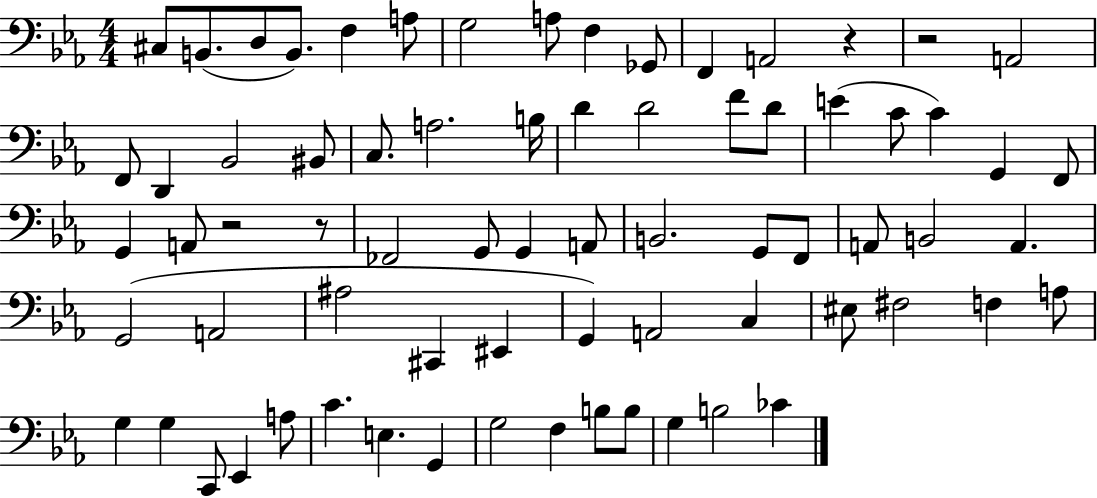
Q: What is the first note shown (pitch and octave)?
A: C#3